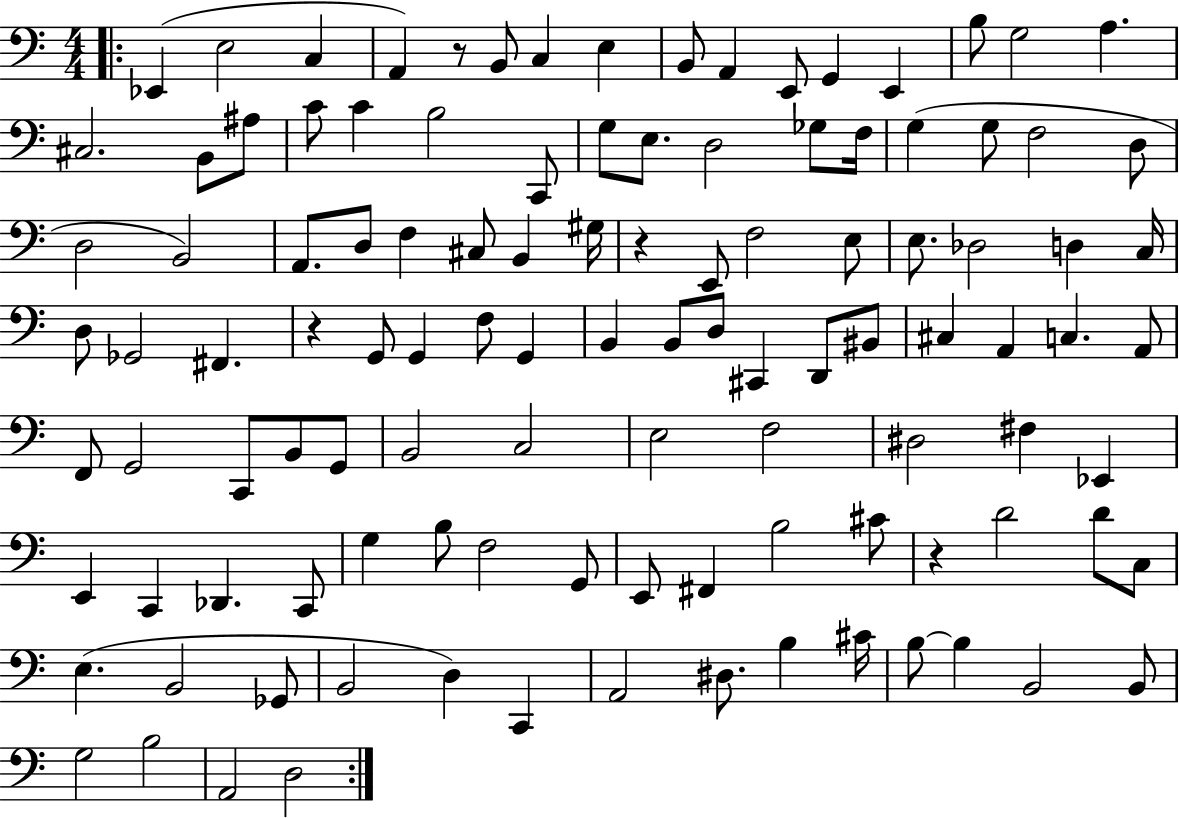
Eb2/q E3/h C3/q A2/q R/e B2/e C3/q E3/q B2/e A2/q E2/e G2/q E2/q B3/e G3/h A3/q. C#3/h. B2/e A#3/e C4/e C4/q B3/h C2/e G3/e E3/e. D3/h Gb3/e F3/s G3/q G3/e F3/h D3/e D3/h B2/h A2/e. D3/e F3/q C#3/e B2/q G#3/s R/q E2/e F3/h E3/e E3/e. Db3/h D3/q C3/s D3/e Gb2/h F#2/q. R/q G2/e G2/q F3/e G2/q B2/q B2/e D3/e C#2/q D2/e B#2/e C#3/q A2/q C3/q. A2/e F2/e G2/h C2/e B2/e G2/e B2/h C3/h E3/h F3/h D#3/h F#3/q Eb2/q E2/q C2/q Db2/q. C2/e G3/q B3/e F3/h G2/e E2/e F#2/q B3/h C#4/e R/q D4/h D4/e C3/e E3/q. B2/h Gb2/e B2/h D3/q C2/q A2/h D#3/e. B3/q C#4/s B3/e B3/q B2/h B2/e G3/h B3/h A2/h D3/h